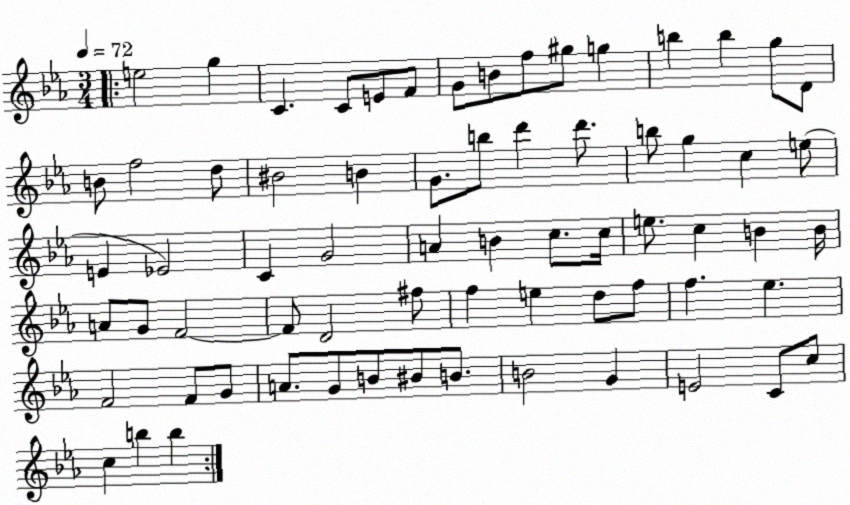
X:1
T:
M:3/4
L:1/8
Q:1/4=72
K:Eb
|: =e4 g2 | C3 C =E F | G =B f ^g =g2 | =b2 =b2 g D |
=B f4 d | ^B4 =B2 | G3/2 =b d'2 d'3/2 | =b g2 c2 (=e |
=E2 _E4) | C2 G4 | =A2 =B2 c3/2 c/2 | =e3/2 c2 =B2 =B/2 |
=A G F4- | F D4 ^f | f2 =e2 d f | f3 e3 |
F4 F G | =A3/2 G =B ^B =B3/2 | =B4 G2 | =E4 C c |
c2 =b2 =b2 :|